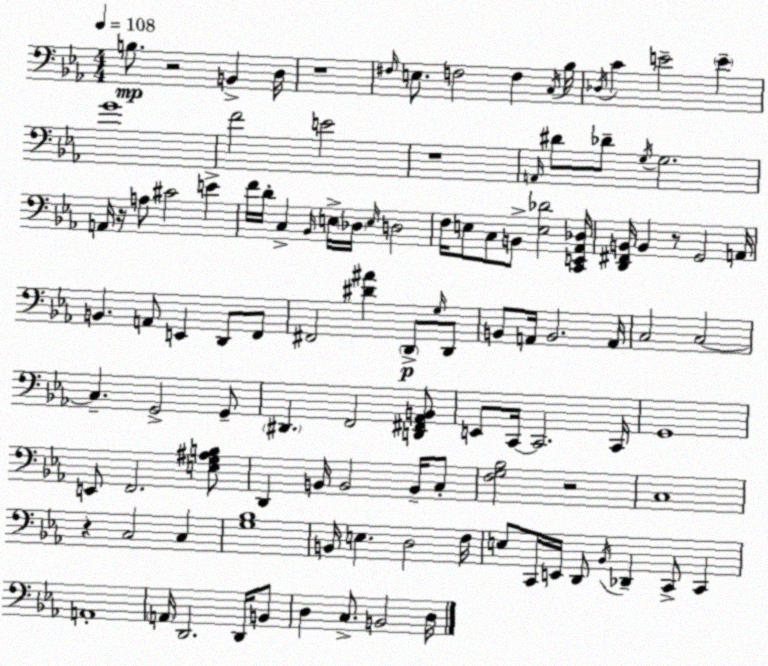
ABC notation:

X:1
T:
M:4/4
L:1/8
Q:1/4=108
K:Eb clef=bass
!mp!=B,3/2 z4 !accent!=B,,2 D,/2 | z8 | {^F,/2} =E,3/2 =F,4 =F,2 {/C,/2} B,/2 | {/_D,/2} C2 !tenuto!=E4 !tenuto!=E2 |
G8 | F4 =E4 | z8 | {=A,,/2} ^D !tenuto!_D {/G,/2} G,6 |
=A,,/2 z/2 =A, ^C4 !accent!=E2 | F/2 .D/2 !accent!C,2 {B,,/2} !accent!=E,/2 _D,/2 {=E,/2} =D,4 | F,/2 =E, C, !accent!=B,, [=E,_D]4 [C,,=E,,A,,_D,]/2 | [D,,^F,,=B,,]/2 =B,,2 z G,,4 =A,,/2 |
=B,,3 =A,, =E,,2 D,, F,, | ^F,,4 [^D^A]2 !p!!accent!=D,, {G,/2} =D,, | =B,, =A,,/2 =B,,6 =A,,/2 | C,4 C,4- |
!tenuto!C,3 !accent!G,,4 !tenuto!G,, | ^D,,3 F,,4 [=D,,^F,,A,,=B,,] | =E,, C,,/2- C,,6 C,,/2 | G,,8 |
=E,, F,,6 [=E,G,^A,=B,] | D,,2 =B,,/2 =B,,4 !tenuto!=B,,/2 .C, | [F,G,B,]4 z4 | C,8 |
z2 C,4 C,2 | [G,B,]8 | =B,,/2 =E,3 D,4 F,/2 | =E, C,,/2 =E,,/2 D,, {/B,,/2} !tenuto!_D,,2 !accent!C,, C,,2 |
.=A,,8 | =A,,/2 D,,6 D,,/2 =B,, | D,2 !accent!C,3/2 =B,,4 D,/2 |]